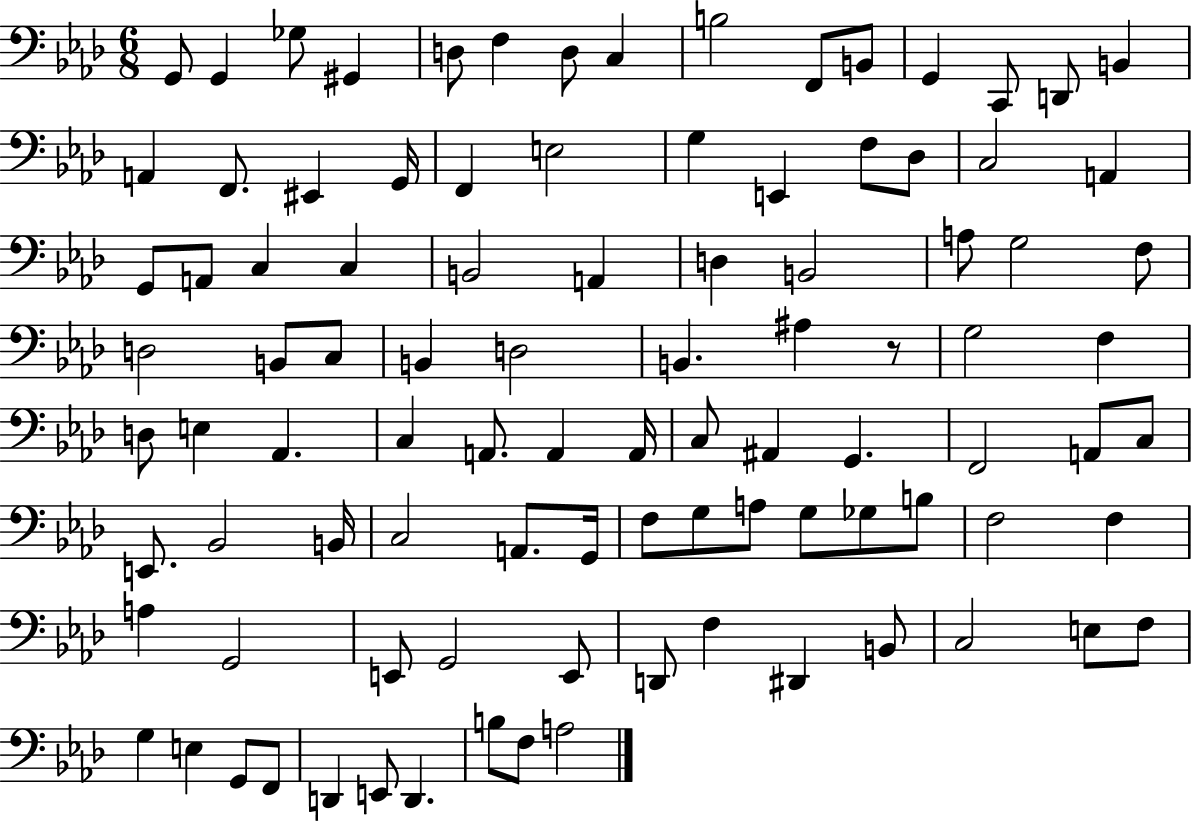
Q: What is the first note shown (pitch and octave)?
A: G2